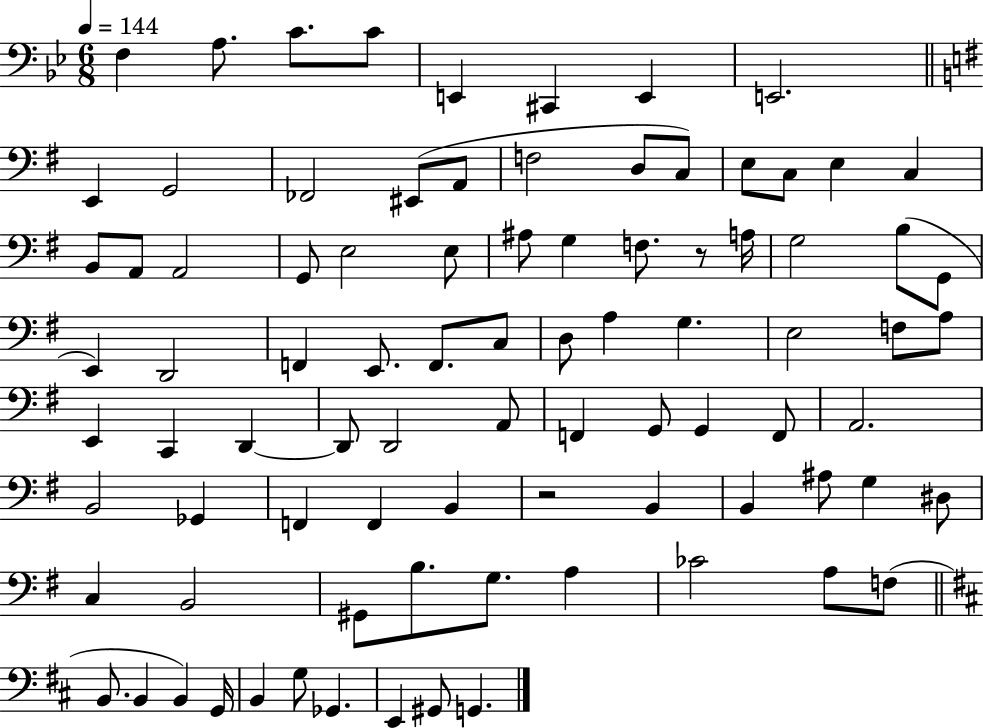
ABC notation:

X:1
T:
M:6/8
L:1/8
Q:1/4=144
K:Bb clef=bass
F,2 A,3/2 C3/2 C | =E,,2 ^C,,2 =E,,2 | =E,,6 ||
K:G clef=bass
E,,2 G,,4 | _F,,4 (^E,, A,, | =F,4 D, C,) | E, C, E,2 C,2 |
B,, A,, A,,4 | G,, E,4 E, | ^A, G,2 =F,3/2 z =A,/2 | G,4 (B, G,, |
E,,2) D,,4 | =F,,2 E,,3/2 =F,,3/2 C, | D, A,2 G,3 | E,4 =F, A, |
E,,2 C,,2 D,,2- | D,, D,,4 A,, | =F,,2 G,, G,,2 =F,, | A,,6 |
B,,4 _G,,2 | =F,,2 =F,,2 B,,2 | z4 B,,2 | B,,2 ^A, G,2 ^D, |
C,2 B,,4 | ^G,, B,3/2 =G,3/2 A,2 | _C4 A, (=F, ||
K:Bm clef=bass
B,,3/2 B,,2 B,,2) G,,/2 | B,,2 G, _G,,3 | E,,2 ^G,, =G,,3 |]